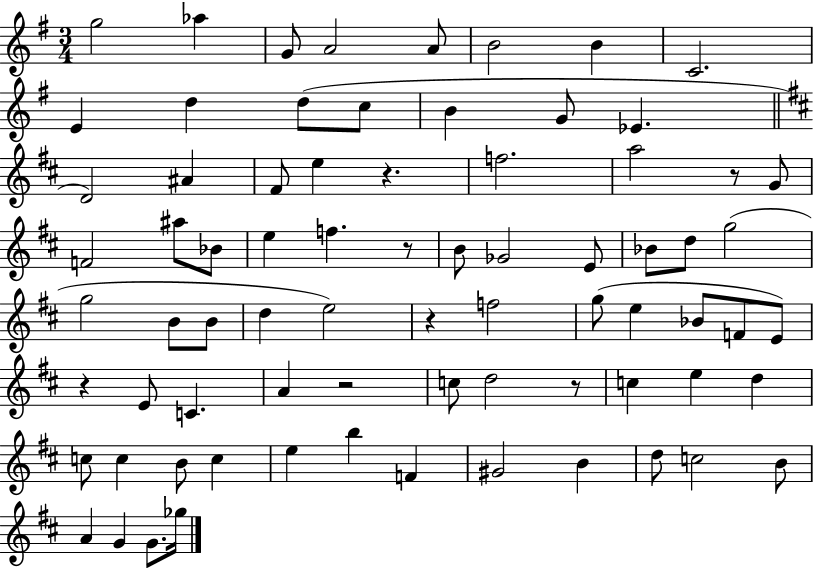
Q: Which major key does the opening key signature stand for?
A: G major